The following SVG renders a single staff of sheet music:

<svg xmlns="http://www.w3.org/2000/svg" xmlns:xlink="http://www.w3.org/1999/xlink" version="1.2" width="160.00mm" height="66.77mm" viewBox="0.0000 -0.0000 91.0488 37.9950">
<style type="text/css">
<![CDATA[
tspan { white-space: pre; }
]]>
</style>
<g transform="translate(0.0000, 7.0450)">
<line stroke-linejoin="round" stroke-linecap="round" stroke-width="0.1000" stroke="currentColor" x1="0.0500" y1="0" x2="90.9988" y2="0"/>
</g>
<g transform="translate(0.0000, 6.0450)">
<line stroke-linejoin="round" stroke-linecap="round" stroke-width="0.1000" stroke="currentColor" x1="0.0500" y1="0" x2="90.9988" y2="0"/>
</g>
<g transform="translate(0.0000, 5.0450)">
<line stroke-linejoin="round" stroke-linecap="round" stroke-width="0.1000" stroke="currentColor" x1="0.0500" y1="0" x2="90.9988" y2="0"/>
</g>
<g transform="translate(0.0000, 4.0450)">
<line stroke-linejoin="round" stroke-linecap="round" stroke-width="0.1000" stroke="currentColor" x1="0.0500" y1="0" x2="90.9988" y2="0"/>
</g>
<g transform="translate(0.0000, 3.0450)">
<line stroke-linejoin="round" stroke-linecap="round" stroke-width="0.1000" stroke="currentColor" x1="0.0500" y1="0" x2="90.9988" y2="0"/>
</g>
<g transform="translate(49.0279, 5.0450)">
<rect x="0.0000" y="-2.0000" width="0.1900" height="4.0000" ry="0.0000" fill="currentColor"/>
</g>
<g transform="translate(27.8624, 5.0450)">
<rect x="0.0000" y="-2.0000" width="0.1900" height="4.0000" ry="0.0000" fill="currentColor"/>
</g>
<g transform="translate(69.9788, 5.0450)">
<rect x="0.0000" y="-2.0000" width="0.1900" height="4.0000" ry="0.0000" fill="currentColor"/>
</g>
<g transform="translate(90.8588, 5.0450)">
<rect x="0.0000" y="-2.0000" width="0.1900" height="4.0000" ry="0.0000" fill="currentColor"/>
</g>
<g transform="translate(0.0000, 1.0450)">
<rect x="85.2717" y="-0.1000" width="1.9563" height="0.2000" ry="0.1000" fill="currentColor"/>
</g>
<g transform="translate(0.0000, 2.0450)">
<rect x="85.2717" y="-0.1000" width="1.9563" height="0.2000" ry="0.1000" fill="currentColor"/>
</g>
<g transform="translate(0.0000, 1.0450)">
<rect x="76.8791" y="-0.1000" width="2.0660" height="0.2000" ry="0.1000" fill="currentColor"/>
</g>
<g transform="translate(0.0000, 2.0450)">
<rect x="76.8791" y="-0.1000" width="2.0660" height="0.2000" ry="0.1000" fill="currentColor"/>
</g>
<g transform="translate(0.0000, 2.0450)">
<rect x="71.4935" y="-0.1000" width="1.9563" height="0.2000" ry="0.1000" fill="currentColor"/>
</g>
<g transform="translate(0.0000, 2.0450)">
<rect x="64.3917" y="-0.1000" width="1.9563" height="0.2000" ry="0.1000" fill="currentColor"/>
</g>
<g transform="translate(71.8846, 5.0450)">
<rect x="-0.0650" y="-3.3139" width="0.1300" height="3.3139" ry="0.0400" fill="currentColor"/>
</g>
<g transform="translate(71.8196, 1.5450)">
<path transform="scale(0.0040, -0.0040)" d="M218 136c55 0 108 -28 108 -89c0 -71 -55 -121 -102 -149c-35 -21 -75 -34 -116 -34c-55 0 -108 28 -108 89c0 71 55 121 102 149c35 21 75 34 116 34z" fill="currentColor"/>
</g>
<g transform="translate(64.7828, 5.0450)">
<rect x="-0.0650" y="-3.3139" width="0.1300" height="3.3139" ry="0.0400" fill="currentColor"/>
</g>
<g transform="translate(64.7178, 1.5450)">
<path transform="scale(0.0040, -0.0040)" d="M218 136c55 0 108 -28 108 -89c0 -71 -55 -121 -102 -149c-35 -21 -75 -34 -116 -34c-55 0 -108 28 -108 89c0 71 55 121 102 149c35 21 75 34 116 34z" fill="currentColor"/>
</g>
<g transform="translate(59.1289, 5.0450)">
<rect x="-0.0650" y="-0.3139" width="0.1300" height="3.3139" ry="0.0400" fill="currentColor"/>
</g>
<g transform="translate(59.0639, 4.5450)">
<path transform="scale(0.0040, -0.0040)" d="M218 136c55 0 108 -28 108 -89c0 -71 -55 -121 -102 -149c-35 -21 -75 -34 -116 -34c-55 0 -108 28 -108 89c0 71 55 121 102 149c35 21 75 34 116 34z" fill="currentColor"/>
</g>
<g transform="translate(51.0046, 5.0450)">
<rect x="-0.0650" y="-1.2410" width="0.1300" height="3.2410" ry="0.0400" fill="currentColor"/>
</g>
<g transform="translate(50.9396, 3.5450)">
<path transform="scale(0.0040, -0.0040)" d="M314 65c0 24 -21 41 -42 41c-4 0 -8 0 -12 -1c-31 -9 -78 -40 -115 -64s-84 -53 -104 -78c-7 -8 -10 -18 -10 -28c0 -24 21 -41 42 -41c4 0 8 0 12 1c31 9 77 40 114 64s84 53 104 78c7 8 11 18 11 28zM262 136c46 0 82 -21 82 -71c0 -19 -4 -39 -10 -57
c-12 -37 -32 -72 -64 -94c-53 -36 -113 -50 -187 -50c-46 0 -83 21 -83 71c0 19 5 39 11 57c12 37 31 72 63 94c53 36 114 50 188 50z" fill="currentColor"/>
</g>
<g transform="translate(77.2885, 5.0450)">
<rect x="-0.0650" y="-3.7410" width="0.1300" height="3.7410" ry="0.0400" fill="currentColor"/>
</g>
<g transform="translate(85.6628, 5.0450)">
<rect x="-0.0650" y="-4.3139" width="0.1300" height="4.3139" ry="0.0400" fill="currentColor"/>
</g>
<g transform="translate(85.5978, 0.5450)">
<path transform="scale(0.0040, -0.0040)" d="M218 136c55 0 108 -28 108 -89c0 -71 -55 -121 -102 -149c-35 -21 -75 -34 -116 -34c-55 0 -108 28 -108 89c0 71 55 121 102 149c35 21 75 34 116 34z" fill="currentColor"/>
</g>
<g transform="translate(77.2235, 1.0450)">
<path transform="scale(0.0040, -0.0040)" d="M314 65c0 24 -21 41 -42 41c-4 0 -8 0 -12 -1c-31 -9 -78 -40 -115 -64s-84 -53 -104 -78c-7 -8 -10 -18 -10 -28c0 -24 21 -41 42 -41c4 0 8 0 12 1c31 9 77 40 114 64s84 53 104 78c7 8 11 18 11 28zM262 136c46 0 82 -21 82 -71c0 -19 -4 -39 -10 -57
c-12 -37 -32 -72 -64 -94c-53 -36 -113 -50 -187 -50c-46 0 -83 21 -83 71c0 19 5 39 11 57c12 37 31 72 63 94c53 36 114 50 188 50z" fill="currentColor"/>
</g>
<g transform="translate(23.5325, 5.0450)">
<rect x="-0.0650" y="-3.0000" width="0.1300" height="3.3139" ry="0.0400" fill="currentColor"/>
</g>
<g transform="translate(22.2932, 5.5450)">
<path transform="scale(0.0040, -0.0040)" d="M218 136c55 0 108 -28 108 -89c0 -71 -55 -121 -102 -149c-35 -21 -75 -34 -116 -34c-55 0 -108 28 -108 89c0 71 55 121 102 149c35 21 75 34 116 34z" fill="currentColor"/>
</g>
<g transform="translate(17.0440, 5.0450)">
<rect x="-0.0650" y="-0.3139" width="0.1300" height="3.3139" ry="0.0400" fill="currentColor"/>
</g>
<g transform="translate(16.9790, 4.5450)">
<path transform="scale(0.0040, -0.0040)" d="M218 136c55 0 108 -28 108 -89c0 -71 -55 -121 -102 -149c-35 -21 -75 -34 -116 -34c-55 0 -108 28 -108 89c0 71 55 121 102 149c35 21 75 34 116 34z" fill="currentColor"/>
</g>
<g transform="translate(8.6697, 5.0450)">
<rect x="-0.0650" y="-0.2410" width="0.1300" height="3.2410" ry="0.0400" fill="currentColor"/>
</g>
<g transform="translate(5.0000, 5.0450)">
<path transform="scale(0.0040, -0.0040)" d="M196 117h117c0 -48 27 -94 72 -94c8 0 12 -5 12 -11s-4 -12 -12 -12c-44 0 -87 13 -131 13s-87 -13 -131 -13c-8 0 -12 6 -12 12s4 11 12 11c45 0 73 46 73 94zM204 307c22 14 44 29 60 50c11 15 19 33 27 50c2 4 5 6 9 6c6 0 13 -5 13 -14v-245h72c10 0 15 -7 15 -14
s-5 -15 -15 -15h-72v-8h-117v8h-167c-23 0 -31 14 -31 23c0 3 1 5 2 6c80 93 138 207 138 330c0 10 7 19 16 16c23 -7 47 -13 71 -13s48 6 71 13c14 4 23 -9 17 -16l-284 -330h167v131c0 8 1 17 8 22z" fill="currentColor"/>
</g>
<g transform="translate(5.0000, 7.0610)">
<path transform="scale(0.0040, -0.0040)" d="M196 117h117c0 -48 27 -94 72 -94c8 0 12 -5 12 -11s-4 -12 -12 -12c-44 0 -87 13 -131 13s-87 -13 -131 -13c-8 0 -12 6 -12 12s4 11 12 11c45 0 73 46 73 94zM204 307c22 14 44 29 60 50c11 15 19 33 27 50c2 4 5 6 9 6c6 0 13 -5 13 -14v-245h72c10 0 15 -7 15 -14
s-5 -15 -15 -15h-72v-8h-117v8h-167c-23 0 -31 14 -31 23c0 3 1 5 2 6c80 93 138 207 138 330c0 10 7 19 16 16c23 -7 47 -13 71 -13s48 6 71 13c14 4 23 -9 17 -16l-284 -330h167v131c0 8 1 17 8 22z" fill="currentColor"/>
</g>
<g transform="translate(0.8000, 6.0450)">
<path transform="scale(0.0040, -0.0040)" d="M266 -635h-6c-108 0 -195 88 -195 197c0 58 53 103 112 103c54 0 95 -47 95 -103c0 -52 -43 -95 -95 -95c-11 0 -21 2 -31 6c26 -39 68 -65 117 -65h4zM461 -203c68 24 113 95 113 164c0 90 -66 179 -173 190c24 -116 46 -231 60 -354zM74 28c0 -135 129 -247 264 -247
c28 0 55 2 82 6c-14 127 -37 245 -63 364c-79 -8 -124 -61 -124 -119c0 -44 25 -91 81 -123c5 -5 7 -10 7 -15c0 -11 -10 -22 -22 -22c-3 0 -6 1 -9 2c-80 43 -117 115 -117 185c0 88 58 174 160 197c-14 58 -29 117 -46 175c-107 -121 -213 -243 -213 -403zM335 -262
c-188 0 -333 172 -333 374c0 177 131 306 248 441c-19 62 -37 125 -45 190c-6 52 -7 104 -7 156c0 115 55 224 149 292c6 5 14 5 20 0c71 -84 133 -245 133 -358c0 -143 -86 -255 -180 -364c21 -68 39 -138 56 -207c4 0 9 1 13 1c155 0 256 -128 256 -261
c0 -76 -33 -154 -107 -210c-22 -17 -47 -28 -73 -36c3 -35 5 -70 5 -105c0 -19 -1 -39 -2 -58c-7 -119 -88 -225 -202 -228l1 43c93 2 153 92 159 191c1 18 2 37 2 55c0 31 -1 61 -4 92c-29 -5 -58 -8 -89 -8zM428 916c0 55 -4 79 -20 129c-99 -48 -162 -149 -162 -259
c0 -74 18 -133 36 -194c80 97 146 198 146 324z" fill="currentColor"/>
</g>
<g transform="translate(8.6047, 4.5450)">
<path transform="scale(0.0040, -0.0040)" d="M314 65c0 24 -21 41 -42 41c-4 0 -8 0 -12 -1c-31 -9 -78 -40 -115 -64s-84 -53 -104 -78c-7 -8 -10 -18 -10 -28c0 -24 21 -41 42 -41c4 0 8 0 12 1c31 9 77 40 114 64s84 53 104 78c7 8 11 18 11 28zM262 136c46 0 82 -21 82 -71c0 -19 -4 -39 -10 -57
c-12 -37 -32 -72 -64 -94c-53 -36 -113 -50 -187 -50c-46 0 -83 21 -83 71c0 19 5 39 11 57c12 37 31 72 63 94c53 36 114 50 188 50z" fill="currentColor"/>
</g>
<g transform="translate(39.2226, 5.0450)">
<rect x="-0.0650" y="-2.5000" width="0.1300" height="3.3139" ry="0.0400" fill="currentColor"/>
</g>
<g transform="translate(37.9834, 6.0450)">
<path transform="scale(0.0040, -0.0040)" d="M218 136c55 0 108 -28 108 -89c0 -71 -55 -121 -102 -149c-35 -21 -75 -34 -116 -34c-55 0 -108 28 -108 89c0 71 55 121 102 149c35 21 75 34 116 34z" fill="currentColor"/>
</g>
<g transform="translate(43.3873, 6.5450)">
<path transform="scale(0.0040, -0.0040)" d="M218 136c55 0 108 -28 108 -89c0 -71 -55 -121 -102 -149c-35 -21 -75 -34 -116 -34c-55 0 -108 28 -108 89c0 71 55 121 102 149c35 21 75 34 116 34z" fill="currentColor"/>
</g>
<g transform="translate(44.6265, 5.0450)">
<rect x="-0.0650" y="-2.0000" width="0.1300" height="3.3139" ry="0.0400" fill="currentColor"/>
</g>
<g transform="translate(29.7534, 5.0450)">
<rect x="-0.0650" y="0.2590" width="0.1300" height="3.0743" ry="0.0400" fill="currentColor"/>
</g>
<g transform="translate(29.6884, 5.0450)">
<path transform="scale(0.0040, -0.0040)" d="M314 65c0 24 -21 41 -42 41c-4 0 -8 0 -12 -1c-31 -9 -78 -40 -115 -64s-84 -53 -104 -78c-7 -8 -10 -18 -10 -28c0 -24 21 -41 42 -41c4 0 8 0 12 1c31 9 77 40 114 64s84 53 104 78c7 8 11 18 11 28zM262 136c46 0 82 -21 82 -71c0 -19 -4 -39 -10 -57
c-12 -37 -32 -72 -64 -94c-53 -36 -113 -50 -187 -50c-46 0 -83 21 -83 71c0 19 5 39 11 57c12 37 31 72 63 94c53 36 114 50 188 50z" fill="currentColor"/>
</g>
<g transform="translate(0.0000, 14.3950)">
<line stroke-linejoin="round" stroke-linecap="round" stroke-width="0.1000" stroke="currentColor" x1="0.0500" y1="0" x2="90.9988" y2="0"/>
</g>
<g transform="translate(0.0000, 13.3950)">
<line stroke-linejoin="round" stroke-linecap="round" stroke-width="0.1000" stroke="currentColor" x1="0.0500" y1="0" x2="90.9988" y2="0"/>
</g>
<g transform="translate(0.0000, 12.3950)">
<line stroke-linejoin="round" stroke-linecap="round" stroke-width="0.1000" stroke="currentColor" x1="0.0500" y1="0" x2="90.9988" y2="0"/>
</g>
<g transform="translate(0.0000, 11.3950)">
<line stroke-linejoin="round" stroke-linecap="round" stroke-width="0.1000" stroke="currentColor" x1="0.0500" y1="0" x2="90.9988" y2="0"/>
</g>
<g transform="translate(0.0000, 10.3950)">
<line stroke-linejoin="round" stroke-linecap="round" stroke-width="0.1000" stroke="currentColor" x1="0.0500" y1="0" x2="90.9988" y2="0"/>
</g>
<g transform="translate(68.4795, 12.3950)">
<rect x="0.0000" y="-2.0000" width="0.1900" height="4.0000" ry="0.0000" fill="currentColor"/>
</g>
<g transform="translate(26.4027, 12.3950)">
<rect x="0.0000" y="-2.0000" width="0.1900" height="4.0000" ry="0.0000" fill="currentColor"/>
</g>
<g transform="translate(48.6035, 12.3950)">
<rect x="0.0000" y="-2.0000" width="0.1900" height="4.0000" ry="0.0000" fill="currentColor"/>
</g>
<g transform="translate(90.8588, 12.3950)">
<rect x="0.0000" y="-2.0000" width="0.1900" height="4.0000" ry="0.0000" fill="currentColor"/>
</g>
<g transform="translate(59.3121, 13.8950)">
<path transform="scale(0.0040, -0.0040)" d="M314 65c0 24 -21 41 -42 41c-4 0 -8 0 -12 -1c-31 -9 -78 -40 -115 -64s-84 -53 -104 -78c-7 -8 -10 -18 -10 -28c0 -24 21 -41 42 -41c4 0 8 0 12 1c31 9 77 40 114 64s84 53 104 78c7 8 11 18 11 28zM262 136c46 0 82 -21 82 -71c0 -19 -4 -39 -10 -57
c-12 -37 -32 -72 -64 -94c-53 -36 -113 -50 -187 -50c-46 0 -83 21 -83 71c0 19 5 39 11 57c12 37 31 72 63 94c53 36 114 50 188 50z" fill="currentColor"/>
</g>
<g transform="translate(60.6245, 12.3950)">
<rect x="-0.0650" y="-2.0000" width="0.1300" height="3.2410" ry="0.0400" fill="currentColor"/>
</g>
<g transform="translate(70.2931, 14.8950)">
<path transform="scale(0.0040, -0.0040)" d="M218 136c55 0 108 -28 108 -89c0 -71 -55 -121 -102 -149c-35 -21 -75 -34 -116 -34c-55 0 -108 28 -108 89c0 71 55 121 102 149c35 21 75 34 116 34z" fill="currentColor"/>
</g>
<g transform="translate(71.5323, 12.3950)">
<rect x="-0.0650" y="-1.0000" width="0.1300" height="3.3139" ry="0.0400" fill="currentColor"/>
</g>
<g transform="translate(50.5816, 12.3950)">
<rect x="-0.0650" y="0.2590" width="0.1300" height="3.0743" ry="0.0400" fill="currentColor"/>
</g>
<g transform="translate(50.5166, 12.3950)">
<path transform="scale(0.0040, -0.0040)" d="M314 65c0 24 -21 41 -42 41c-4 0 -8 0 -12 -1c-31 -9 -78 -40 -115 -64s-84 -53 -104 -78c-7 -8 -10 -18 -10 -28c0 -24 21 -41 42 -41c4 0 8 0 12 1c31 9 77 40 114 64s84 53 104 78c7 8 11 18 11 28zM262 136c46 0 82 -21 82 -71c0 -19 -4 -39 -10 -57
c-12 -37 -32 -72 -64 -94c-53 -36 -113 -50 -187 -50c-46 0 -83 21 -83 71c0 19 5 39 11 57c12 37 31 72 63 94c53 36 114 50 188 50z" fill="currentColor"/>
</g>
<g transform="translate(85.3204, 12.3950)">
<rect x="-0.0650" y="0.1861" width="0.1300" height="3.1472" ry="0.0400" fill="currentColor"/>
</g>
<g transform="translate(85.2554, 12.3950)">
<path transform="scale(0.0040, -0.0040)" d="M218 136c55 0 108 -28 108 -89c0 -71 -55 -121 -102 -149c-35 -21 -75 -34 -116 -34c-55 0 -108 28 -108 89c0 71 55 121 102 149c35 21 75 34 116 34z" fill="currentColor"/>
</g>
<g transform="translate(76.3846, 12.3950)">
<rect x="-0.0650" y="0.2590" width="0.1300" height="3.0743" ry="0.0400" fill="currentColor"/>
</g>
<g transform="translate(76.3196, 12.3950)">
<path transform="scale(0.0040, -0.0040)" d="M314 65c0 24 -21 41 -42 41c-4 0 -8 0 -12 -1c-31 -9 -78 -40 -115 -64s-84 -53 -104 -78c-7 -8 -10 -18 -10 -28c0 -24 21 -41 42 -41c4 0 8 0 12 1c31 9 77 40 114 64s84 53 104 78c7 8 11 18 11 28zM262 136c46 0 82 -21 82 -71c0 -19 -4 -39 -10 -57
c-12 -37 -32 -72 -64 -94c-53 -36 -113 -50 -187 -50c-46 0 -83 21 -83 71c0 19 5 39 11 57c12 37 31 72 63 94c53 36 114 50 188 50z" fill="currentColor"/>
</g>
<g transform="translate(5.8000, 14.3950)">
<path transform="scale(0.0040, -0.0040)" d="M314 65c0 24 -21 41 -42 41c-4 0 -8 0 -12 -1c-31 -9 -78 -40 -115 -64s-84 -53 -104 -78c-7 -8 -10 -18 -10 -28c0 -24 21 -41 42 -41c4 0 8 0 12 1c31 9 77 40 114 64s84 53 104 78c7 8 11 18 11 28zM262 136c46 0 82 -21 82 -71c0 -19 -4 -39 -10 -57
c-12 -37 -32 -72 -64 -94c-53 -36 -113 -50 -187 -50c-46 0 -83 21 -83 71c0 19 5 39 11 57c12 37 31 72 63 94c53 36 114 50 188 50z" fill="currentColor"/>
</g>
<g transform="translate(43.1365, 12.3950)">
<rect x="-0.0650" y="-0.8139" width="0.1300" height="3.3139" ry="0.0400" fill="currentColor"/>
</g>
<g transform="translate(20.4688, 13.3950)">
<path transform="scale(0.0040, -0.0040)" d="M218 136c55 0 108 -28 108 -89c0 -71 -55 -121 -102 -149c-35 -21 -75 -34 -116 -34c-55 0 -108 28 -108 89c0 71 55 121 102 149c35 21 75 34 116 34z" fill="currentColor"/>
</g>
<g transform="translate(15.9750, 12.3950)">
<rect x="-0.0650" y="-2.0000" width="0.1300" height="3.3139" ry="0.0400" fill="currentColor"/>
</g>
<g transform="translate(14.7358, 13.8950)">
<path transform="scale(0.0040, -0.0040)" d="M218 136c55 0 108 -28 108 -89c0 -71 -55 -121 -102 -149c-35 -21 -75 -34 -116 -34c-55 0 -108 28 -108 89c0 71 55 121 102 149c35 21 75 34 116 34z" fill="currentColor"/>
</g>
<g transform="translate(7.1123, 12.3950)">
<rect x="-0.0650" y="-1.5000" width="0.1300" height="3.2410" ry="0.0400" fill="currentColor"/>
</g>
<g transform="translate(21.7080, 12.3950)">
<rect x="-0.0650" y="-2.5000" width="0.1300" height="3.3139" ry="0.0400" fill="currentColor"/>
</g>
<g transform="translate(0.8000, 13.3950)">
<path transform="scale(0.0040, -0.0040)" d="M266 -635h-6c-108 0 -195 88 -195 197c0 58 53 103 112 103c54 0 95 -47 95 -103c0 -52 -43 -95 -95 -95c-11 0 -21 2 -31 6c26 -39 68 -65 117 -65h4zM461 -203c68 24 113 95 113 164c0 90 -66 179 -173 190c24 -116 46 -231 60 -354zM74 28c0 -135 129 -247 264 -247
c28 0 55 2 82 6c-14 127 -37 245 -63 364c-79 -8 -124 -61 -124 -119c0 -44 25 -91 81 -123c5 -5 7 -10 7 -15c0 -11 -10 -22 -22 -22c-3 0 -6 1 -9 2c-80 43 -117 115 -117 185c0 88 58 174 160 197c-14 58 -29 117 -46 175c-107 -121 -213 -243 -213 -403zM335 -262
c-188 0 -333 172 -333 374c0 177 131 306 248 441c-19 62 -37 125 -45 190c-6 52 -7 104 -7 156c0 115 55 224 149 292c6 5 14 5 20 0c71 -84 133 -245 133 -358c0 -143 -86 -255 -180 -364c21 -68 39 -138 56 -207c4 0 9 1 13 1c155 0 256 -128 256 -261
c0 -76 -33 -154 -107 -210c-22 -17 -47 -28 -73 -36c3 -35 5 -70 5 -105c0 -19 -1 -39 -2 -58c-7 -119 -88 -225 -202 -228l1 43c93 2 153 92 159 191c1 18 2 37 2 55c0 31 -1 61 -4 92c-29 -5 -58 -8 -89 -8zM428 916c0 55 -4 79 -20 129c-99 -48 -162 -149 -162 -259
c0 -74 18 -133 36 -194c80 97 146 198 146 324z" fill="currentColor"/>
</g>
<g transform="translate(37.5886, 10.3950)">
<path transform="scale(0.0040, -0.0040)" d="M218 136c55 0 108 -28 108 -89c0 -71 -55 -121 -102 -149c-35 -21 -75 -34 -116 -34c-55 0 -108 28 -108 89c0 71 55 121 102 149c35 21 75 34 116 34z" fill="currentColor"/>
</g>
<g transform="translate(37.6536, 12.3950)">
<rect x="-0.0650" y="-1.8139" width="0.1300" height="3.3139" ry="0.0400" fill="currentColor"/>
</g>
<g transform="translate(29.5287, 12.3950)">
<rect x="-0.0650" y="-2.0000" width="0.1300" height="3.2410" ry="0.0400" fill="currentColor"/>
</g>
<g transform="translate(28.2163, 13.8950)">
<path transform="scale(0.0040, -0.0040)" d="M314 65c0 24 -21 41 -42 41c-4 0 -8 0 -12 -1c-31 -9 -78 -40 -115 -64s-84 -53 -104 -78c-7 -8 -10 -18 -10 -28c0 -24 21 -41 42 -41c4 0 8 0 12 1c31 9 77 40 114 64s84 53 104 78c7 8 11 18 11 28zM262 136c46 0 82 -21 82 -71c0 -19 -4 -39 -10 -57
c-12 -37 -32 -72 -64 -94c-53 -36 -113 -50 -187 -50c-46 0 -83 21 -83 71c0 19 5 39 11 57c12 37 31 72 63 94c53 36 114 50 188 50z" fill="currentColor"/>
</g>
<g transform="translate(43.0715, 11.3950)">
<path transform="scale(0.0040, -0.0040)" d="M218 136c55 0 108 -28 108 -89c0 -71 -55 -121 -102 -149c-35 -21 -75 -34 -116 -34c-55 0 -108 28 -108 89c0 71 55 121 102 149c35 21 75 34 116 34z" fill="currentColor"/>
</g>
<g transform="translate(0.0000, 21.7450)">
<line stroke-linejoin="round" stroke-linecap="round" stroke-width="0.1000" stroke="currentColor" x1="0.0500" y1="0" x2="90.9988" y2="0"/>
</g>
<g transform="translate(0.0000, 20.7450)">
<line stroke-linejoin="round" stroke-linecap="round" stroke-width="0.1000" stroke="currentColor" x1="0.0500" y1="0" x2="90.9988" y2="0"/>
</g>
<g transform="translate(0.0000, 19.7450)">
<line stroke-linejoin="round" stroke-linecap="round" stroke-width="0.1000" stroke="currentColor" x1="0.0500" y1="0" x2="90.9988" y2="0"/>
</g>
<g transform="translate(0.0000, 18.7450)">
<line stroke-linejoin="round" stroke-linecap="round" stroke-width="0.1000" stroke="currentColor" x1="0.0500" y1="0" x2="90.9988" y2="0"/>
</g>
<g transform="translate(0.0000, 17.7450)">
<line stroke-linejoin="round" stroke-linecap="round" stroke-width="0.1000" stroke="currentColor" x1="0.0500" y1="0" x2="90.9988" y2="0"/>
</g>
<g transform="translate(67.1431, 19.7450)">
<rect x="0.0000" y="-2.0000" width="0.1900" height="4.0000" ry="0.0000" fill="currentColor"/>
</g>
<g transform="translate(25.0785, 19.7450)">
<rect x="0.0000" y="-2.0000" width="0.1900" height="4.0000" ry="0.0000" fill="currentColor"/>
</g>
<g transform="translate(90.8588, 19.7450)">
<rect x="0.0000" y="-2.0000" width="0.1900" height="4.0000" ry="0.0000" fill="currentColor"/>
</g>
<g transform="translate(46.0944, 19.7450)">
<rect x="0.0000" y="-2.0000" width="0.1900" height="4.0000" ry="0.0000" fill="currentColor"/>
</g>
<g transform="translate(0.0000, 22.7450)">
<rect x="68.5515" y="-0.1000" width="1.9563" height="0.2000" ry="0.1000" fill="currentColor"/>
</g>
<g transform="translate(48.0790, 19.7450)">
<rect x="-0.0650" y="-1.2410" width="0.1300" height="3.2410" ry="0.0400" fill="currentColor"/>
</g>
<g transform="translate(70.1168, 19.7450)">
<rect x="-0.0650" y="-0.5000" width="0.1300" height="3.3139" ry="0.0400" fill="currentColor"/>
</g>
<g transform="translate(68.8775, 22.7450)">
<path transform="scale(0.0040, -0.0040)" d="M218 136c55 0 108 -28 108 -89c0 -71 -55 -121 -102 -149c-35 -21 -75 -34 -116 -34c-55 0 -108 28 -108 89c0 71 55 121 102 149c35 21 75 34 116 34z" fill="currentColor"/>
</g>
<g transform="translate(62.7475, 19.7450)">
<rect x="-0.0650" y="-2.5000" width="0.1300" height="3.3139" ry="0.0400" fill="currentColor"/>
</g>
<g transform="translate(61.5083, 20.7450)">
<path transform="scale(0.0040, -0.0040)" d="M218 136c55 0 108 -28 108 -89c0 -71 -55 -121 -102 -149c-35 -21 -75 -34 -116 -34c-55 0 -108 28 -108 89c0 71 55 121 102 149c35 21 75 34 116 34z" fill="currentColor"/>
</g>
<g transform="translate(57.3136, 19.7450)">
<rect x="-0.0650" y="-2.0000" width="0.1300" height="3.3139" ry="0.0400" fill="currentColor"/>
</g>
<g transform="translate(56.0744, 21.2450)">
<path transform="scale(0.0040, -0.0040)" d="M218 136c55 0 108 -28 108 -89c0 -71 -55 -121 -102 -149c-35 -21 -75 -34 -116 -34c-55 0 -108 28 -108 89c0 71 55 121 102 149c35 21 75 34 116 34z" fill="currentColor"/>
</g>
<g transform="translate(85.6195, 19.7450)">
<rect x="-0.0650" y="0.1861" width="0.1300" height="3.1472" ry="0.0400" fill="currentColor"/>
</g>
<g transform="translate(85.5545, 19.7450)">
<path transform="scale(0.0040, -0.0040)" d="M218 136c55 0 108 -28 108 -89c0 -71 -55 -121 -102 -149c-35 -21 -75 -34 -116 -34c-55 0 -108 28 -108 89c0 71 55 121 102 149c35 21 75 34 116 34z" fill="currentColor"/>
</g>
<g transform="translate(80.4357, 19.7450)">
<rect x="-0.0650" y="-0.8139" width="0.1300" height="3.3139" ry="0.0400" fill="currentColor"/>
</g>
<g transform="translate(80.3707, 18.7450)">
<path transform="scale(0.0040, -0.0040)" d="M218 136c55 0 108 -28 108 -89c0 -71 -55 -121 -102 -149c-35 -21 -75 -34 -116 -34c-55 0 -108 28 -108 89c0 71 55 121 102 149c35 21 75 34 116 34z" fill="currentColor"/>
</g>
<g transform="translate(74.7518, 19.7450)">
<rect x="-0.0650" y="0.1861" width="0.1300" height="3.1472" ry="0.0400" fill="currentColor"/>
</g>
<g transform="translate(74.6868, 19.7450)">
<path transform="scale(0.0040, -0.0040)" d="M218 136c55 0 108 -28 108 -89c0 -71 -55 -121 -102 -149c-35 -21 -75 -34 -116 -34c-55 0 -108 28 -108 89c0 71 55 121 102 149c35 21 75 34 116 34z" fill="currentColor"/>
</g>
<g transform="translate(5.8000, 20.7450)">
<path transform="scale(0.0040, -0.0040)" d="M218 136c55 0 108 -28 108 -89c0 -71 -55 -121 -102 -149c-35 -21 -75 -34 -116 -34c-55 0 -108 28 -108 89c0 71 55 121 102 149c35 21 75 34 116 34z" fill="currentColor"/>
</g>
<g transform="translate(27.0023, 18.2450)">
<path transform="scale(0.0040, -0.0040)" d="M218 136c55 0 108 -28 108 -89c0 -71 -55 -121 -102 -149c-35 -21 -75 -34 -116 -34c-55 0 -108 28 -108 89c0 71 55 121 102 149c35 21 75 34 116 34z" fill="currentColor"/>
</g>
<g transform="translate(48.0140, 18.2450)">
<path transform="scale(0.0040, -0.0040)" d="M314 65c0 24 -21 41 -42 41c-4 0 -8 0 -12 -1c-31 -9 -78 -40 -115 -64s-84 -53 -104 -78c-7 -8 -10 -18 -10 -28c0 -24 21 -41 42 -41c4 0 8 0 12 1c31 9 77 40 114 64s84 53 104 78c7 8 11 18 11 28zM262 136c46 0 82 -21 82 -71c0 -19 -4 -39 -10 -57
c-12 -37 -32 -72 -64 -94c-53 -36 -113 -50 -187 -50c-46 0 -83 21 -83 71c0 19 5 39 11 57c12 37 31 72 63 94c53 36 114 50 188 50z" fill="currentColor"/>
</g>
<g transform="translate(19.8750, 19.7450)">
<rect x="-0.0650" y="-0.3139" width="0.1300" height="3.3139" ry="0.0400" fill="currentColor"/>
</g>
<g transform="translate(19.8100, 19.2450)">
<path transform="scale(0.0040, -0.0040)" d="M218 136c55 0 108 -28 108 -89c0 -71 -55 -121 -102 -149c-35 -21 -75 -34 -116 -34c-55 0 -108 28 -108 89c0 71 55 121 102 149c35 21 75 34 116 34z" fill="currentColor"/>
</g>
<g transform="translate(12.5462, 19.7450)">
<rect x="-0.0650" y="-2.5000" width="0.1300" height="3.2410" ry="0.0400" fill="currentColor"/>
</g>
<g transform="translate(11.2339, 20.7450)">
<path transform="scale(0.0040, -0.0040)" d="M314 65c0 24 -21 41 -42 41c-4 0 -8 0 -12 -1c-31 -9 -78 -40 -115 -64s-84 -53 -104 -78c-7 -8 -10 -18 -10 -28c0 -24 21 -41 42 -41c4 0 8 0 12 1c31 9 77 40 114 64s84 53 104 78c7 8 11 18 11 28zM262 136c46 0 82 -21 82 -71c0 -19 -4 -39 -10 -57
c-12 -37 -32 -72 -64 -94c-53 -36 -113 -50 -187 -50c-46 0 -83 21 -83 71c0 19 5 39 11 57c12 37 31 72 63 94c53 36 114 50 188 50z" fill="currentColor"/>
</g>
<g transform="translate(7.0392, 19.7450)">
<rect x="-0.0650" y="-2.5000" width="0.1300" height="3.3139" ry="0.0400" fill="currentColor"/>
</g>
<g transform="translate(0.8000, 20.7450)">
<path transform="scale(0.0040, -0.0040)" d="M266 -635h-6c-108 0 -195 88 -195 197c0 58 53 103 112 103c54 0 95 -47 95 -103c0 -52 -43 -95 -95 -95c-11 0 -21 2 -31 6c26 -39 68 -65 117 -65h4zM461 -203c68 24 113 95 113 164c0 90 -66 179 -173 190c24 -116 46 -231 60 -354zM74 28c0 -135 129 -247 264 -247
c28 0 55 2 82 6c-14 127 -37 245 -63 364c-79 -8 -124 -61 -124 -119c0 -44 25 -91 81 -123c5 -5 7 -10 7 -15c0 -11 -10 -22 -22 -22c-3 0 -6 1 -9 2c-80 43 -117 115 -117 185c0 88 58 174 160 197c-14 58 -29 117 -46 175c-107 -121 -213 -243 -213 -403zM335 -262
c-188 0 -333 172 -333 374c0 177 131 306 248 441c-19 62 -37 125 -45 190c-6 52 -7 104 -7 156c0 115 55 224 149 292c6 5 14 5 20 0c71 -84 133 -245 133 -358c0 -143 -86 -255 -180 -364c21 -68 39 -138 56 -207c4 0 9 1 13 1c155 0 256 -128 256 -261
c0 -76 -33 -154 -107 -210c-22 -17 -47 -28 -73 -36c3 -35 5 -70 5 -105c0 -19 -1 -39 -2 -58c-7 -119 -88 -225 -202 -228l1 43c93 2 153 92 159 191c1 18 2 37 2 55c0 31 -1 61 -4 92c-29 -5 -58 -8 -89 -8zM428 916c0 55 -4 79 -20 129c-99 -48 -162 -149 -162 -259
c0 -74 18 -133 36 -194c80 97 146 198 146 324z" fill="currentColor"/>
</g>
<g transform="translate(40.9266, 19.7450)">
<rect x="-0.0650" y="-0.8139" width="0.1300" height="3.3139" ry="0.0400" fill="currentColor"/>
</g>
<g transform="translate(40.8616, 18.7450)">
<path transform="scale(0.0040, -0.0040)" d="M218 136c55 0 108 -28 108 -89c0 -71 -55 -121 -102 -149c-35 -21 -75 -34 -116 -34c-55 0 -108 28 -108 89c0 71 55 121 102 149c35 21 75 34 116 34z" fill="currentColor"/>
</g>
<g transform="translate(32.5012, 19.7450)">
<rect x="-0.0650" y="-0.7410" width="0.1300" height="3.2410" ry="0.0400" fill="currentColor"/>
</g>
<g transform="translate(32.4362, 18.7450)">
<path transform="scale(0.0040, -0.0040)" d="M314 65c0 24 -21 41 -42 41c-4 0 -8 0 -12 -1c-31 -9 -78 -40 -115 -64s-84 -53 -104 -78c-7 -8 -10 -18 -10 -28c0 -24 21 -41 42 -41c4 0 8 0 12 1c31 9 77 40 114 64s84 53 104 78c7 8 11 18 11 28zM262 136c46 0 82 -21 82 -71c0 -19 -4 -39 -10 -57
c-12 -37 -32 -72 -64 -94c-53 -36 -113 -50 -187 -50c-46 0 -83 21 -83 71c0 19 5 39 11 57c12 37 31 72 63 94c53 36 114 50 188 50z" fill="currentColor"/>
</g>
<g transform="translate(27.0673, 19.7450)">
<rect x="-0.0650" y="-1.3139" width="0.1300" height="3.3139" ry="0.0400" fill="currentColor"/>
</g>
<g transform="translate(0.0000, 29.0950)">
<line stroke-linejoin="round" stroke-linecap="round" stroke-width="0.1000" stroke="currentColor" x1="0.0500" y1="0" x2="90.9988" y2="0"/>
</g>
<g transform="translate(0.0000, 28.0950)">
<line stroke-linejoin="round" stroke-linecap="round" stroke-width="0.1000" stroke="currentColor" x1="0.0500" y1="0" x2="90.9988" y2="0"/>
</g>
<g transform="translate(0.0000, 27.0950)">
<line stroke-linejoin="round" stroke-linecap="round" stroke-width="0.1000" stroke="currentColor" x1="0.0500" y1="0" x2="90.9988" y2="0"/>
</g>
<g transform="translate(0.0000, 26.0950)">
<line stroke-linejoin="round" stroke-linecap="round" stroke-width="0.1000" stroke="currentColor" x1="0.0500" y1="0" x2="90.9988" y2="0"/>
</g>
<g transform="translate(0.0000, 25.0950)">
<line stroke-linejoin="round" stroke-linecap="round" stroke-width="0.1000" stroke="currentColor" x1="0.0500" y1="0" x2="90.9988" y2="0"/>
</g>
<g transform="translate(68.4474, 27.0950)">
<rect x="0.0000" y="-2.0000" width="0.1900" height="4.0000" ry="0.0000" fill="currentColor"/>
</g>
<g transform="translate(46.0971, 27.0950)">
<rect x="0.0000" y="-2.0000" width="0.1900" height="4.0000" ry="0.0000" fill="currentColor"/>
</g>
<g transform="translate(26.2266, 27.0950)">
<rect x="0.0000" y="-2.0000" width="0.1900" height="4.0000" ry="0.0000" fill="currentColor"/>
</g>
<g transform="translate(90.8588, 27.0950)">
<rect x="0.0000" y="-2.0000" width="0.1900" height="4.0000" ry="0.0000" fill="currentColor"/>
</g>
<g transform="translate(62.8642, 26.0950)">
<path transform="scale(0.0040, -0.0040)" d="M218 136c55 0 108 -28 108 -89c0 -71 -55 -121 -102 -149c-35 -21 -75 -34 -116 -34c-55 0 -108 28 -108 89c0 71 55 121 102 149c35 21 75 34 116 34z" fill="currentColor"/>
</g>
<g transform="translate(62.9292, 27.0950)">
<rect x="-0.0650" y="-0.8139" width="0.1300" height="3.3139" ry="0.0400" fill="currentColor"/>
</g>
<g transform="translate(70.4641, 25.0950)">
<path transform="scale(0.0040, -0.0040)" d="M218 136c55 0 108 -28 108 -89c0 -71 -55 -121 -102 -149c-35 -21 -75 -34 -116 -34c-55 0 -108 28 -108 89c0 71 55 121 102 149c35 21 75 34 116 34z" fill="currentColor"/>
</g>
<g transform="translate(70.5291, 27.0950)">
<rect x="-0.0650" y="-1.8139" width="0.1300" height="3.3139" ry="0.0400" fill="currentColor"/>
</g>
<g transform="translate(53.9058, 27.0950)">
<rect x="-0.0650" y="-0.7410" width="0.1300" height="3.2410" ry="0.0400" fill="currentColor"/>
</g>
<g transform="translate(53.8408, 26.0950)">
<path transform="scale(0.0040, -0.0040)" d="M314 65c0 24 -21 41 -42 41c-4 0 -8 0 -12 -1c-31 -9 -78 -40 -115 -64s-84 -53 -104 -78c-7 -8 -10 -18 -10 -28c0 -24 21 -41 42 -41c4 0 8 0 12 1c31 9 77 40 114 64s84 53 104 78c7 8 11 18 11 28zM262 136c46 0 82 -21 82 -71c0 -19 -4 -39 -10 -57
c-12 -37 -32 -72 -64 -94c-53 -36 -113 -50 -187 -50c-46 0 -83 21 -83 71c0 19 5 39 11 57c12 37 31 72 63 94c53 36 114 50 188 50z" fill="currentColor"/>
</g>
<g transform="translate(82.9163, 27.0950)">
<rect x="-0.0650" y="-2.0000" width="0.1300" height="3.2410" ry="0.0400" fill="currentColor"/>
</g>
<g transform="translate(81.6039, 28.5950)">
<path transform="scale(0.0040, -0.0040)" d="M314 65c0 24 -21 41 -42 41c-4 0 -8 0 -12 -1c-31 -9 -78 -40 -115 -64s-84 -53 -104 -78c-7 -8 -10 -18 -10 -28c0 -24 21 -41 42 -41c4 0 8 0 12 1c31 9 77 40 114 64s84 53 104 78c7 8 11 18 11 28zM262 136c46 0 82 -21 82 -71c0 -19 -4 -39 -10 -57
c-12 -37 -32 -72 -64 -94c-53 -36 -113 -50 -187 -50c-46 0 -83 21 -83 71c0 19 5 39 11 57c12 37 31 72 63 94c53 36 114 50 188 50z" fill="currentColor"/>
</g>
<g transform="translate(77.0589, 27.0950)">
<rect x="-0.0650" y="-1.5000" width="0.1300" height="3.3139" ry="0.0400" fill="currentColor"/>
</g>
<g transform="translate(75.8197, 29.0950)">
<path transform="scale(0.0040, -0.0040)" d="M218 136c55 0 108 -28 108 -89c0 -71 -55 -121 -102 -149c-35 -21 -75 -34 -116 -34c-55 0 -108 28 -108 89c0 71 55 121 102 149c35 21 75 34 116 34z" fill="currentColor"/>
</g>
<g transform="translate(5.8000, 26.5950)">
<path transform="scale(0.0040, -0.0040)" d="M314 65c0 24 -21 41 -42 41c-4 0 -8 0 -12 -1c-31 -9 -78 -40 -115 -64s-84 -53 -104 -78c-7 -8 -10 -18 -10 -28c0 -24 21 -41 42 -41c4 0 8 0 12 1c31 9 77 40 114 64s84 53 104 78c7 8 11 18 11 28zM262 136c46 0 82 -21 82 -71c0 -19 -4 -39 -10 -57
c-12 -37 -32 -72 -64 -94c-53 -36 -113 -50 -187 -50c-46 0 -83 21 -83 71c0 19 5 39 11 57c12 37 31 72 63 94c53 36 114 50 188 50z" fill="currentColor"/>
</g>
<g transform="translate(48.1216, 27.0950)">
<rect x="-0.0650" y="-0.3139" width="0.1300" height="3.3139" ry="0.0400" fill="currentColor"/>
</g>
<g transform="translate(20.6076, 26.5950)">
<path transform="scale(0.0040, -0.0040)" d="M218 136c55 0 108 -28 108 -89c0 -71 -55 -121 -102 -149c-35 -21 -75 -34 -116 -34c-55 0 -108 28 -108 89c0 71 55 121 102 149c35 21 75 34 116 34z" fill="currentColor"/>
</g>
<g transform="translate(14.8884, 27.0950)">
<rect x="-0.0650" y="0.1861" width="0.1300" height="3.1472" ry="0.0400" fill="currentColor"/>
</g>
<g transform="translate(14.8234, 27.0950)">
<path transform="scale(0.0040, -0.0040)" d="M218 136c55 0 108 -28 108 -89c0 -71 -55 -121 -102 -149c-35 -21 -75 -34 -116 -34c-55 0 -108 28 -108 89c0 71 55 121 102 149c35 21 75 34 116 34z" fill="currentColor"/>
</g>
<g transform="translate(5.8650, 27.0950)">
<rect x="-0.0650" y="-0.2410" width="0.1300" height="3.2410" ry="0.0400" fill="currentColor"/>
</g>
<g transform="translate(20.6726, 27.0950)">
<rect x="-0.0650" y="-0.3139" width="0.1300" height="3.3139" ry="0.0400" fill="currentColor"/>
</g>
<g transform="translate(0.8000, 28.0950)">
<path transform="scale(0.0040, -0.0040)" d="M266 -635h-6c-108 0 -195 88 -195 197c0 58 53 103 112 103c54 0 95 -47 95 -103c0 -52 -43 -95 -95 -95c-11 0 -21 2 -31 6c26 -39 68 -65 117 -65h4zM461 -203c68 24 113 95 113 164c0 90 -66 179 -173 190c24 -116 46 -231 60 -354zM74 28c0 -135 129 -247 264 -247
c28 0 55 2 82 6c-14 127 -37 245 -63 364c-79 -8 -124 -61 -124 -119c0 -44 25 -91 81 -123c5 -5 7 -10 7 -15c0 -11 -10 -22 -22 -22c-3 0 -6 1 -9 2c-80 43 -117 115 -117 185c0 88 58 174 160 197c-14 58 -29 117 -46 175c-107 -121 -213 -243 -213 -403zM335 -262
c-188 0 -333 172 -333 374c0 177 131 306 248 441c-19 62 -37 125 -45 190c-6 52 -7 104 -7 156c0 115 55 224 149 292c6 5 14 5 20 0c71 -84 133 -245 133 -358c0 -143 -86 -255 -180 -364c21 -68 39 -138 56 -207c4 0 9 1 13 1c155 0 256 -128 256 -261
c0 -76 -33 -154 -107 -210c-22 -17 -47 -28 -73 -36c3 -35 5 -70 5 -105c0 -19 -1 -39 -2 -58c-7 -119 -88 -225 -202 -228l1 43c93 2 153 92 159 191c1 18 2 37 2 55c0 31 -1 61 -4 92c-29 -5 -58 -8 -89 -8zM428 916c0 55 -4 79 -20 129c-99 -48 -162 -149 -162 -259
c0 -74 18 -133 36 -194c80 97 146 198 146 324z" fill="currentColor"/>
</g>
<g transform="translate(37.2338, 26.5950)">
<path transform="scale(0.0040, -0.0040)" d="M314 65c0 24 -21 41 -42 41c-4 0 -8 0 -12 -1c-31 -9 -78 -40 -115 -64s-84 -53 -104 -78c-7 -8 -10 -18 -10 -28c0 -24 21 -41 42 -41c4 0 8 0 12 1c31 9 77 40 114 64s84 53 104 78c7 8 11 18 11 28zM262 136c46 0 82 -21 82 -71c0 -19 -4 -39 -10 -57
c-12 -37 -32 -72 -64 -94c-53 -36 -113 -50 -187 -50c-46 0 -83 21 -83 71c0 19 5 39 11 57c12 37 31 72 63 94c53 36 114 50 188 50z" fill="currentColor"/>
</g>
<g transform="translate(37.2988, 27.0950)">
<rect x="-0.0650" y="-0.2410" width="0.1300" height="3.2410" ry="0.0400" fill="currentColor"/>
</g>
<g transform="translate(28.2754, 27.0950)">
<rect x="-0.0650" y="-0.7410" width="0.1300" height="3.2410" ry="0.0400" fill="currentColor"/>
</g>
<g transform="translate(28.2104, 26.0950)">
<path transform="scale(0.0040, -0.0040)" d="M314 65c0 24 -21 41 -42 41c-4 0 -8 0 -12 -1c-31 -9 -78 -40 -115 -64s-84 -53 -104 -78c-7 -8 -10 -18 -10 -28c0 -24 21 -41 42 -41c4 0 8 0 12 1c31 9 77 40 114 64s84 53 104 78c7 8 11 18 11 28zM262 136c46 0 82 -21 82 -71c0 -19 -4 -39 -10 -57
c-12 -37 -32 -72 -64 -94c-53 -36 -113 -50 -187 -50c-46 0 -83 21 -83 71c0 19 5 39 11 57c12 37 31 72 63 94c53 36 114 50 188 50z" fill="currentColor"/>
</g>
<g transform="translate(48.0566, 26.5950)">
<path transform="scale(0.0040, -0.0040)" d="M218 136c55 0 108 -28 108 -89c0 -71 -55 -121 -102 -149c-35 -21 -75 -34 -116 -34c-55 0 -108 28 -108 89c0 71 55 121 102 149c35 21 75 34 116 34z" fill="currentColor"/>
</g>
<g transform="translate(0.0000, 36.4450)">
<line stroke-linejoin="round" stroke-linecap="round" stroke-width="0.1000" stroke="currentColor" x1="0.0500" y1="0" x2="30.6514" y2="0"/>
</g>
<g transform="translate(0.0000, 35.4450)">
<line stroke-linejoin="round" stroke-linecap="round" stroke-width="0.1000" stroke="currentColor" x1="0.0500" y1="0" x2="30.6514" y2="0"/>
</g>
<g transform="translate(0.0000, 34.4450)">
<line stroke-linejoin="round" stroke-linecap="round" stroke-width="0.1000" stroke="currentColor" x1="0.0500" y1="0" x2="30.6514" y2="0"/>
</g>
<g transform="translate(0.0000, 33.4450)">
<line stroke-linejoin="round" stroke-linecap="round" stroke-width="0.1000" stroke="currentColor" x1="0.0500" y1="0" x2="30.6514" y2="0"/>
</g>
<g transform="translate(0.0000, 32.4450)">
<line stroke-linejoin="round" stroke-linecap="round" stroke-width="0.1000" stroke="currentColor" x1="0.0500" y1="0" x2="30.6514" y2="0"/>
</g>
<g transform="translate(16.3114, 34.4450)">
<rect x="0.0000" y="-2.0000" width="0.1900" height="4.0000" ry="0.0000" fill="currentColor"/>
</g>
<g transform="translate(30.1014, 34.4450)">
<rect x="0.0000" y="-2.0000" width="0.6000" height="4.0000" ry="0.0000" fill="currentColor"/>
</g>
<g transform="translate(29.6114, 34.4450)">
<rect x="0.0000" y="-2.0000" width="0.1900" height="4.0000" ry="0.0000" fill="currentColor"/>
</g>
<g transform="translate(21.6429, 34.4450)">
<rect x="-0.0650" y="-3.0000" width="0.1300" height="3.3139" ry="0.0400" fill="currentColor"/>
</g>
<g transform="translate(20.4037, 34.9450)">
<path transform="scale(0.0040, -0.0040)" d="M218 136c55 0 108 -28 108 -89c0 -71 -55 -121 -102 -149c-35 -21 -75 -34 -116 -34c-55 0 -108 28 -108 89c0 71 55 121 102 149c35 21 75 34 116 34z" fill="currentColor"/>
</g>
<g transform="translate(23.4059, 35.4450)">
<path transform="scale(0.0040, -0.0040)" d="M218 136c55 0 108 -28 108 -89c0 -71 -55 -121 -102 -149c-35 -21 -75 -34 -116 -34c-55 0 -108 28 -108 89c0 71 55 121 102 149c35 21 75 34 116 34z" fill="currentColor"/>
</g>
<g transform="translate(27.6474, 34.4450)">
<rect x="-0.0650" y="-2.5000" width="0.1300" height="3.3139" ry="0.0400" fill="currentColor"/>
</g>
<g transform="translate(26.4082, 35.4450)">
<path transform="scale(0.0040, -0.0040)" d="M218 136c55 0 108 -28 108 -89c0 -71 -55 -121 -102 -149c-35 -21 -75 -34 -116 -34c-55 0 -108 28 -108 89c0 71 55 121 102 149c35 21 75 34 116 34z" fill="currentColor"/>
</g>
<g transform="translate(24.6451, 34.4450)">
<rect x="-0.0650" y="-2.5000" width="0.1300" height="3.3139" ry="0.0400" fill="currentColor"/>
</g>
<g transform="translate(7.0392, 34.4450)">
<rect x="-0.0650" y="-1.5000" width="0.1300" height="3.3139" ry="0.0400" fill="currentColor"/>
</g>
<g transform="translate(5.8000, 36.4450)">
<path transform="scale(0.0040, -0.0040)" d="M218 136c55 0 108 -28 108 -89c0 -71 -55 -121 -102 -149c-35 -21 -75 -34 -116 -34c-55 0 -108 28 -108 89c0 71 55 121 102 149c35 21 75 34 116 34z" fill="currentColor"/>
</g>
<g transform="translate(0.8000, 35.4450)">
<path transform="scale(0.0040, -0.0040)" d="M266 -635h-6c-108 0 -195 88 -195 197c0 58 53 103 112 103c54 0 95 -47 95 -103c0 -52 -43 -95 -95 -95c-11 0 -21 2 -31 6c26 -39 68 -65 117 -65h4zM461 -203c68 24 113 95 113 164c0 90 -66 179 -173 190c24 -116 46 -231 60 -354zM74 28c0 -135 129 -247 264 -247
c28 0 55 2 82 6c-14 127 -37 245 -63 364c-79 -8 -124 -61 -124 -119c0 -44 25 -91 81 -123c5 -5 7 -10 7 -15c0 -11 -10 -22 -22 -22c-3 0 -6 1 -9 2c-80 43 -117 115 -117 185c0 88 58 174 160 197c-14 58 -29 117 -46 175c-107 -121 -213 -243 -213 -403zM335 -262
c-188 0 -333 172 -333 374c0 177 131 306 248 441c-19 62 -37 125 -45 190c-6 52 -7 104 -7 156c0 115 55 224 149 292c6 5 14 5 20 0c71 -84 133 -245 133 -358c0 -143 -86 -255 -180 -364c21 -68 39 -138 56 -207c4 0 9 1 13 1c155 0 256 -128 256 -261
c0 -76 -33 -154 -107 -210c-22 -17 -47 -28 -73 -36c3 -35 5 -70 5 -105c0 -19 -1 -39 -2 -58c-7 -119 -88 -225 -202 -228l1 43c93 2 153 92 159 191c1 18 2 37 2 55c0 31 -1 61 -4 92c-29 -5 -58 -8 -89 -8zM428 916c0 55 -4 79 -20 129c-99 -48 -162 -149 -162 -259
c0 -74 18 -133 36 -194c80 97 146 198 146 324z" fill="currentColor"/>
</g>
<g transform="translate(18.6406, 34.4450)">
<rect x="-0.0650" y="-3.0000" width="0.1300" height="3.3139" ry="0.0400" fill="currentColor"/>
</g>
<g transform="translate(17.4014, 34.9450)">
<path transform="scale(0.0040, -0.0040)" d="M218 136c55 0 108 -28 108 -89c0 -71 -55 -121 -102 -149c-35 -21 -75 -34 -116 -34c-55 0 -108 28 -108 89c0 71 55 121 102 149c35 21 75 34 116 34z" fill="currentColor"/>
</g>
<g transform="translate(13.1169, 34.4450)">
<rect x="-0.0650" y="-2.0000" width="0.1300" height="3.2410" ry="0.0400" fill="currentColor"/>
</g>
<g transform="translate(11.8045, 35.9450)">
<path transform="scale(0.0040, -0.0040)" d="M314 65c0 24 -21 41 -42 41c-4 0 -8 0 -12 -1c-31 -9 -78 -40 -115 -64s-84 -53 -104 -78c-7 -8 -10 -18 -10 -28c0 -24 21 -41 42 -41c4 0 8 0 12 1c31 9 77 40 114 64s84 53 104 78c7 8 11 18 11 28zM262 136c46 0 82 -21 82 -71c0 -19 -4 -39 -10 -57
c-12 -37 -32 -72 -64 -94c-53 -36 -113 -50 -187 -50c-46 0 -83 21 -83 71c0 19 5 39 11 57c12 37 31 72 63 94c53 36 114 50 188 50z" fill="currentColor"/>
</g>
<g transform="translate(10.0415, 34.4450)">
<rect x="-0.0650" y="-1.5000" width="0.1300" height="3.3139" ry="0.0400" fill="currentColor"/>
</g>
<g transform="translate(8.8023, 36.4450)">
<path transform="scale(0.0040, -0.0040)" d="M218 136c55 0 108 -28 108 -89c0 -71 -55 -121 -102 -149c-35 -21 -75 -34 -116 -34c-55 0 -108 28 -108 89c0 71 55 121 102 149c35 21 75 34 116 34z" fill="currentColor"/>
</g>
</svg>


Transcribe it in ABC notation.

X:1
T:
M:4/4
L:1/8
K:C
c4 c2 A2 | B4 G2 F2 | e4 c2 b2 | b2 c'4 d'2 |
E4 F2 G2 | F4 f2 d2 | B4 F4 | D2 B4 B2 |
G2 G4 c2 | e2 d4 d2 | e4 F2 G2 | C2 B2 d2 B2 |
c4 B2 c2 | d4 c4 | c2 d4 d2 | f2 E2 F4 |
E2 E2 F4 | A2 A2 G2 G2 |]